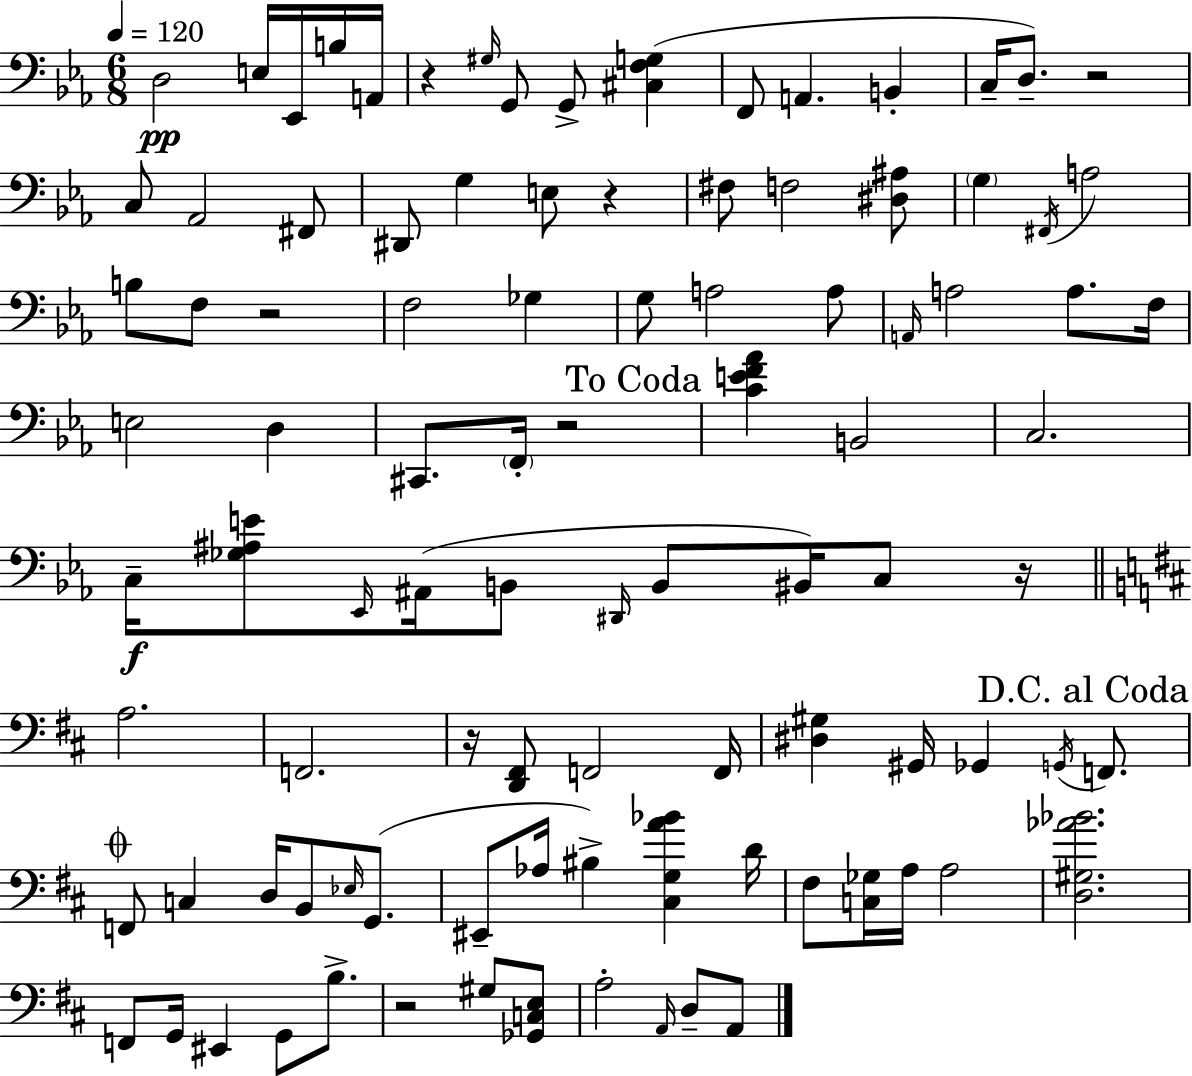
X:1
T:
M:6/8
L:1/8
Q:1/4=120
K:Cm clef=bass
!pp!D,4 =E,/2 _E,,/2 =B,/2 =A,,/2 | z2 {^G,/2} =G,, !accent!=G,, ([^C,F,=G,]2 | F,, =A,,3 .=B,,2 | !tenuto!C,/2 !tenuto!D,3/2) z4 |
C, A,,4 ^F,, | ^D,, G,2 =E, z2 | ^F, =F,4 [^D,^A,] | G,2 {/^F,,/2} =A,4 |
=B, F, z4 | F,4 _G,2 | G, =A,4 =A, | {=A,,/2} =A,4 =A,3/2 F,/2 |
=E,4 D,2 | ^C,,3/2 .F,,/2 z4 "^To Coda"| [C=EFA]2 =B,,4 | C,6 |
!f!!tenuto!C,/2 [_G,^A,=E] {_E,,/2} (^A,,/2 =B,, {^D,,/2} =B,, ^B,,/2) C, z/2 ||
K:D clef=bass
A,6 | =F,,6 | z/2 [D,,F,,] =F,,4 =F,,/2 | [^D,^G,]2 ^G,,/2 _G,,2 {/=G,,/2} =F,,3/2 "^D.C. al Coda"|
!coda!=F,, =C,2 D,/2 B,, {_E,/2} (G,,3/2 | !tenuto!^E,, _A,/2 !accent!^B,2) [C,G,=A_B]2 D/2 | F, [=C,_G,]/2 A,/2 A,4 | [D,^G,_A_B]6 |
=F,, G,,/2 ^E,,2 G,, !accent!B,3/2 | z4 ^G, [_G,,=C,E,] | .A,4 {A,,/2} !tenuto!D, A,, |]